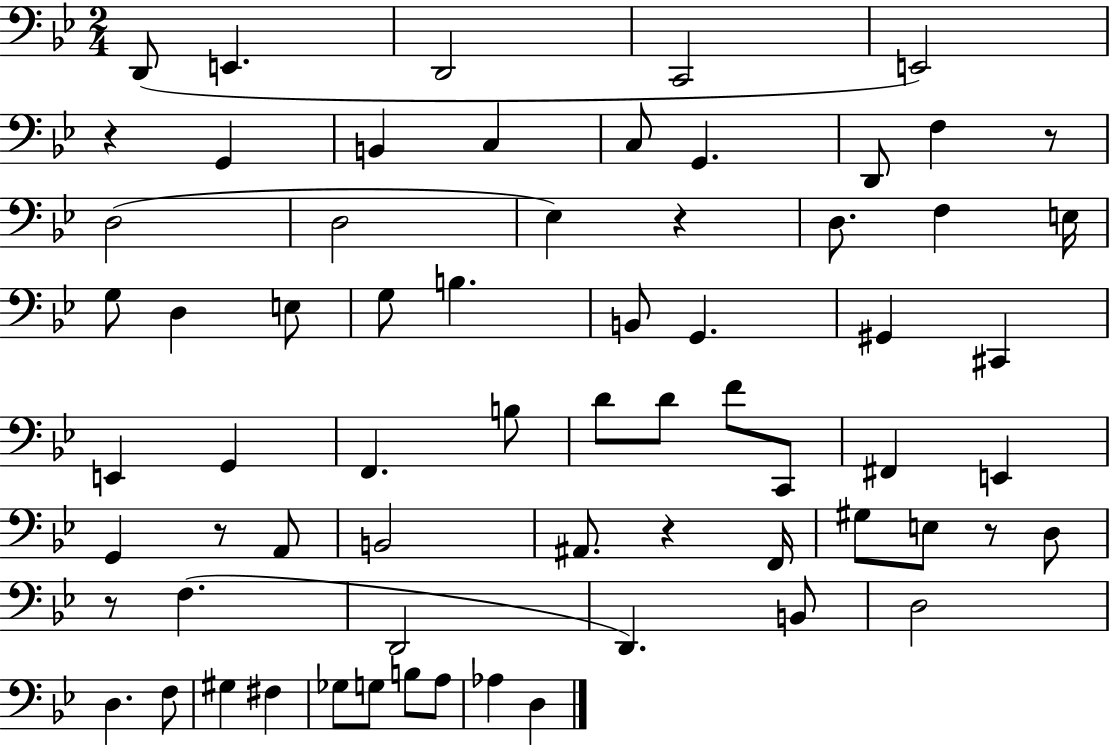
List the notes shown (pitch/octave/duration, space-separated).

D2/e E2/q. D2/h C2/h E2/h R/q G2/q B2/q C3/q C3/e G2/q. D2/e F3/q R/e D3/h D3/h Eb3/q R/q D3/e. F3/q E3/s G3/e D3/q E3/e G3/e B3/q. B2/e G2/q. G#2/q C#2/q E2/q G2/q F2/q. B3/e D4/e D4/e F4/e C2/e F#2/q E2/q G2/q R/e A2/e B2/h A#2/e. R/q F2/s G#3/e E3/e R/e D3/e R/e F3/q. D2/h D2/q. B2/e D3/h D3/q. F3/e G#3/q F#3/q Gb3/e G3/e B3/e A3/e Ab3/q D3/q